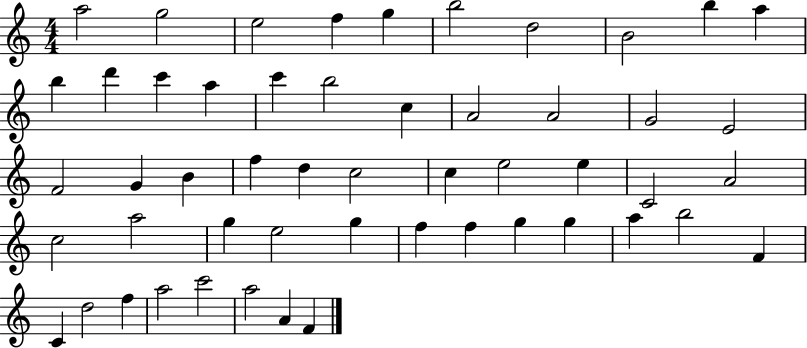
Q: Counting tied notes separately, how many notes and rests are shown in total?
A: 52